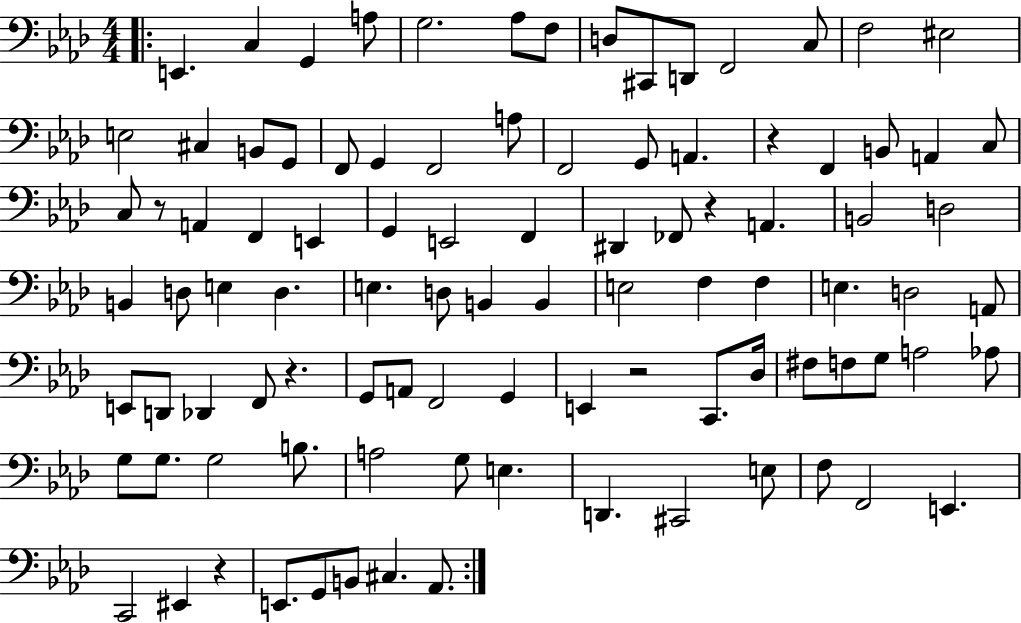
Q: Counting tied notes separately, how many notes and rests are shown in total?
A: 97